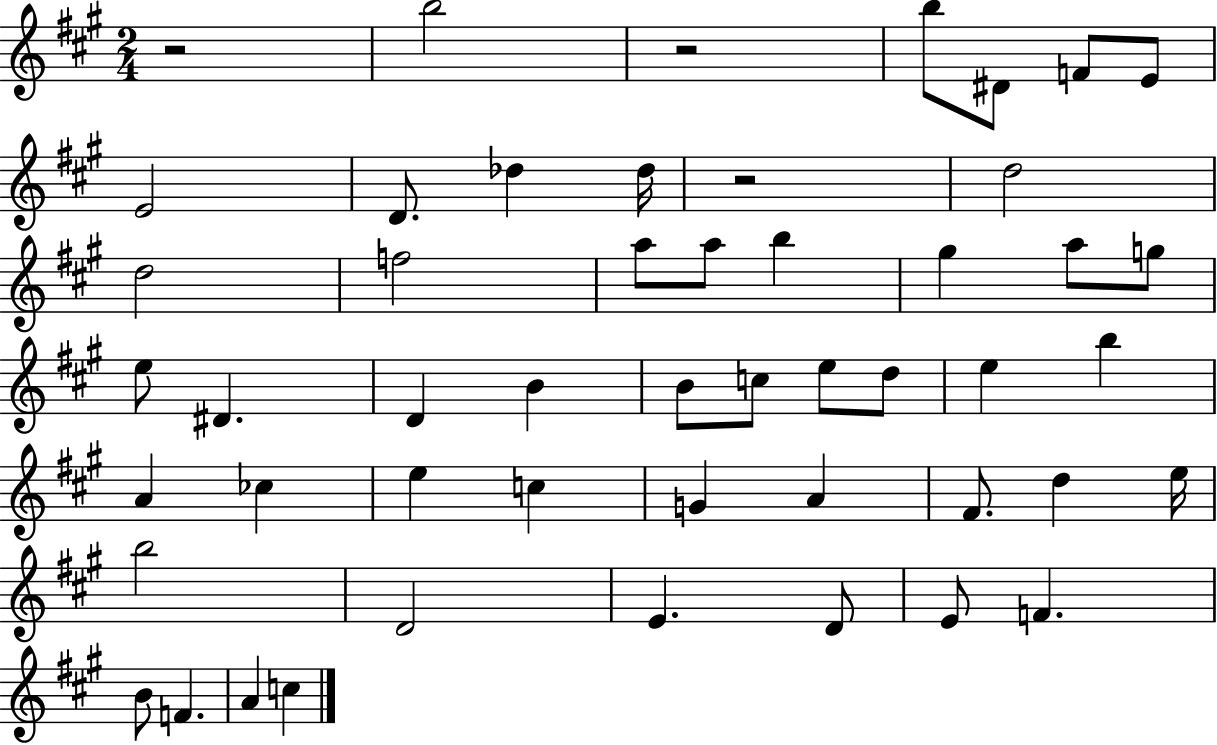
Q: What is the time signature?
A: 2/4